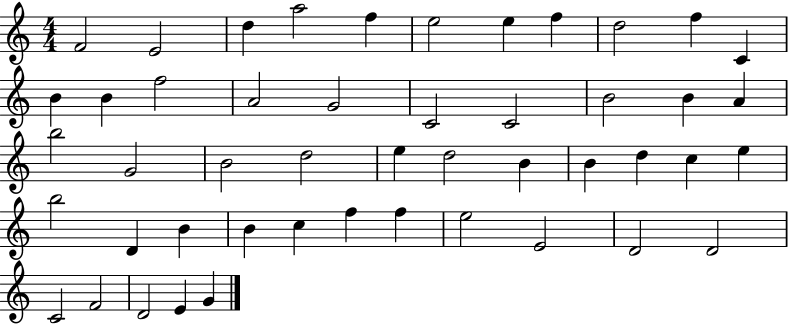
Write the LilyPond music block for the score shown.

{
  \clef treble
  \numericTimeSignature
  \time 4/4
  \key c \major
  f'2 e'2 | d''4 a''2 f''4 | e''2 e''4 f''4 | d''2 f''4 c'4 | \break b'4 b'4 f''2 | a'2 g'2 | c'2 c'2 | b'2 b'4 a'4 | \break b''2 g'2 | b'2 d''2 | e''4 d''2 b'4 | b'4 d''4 c''4 e''4 | \break b''2 d'4 b'4 | b'4 c''4 f''4 f''4 | e''2 e'2 | d'2 d'2 | \break c'2 f'2 | d'2 e'4 g'4 | \bar "|."
}